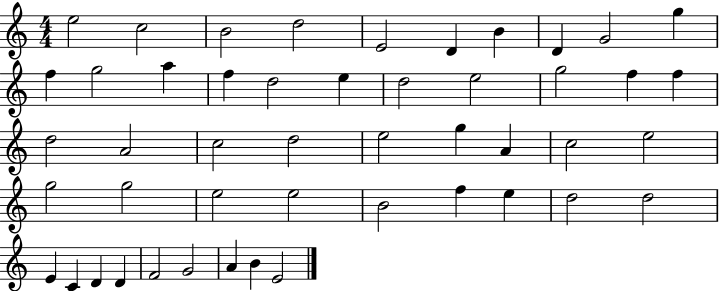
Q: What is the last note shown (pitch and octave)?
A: E4